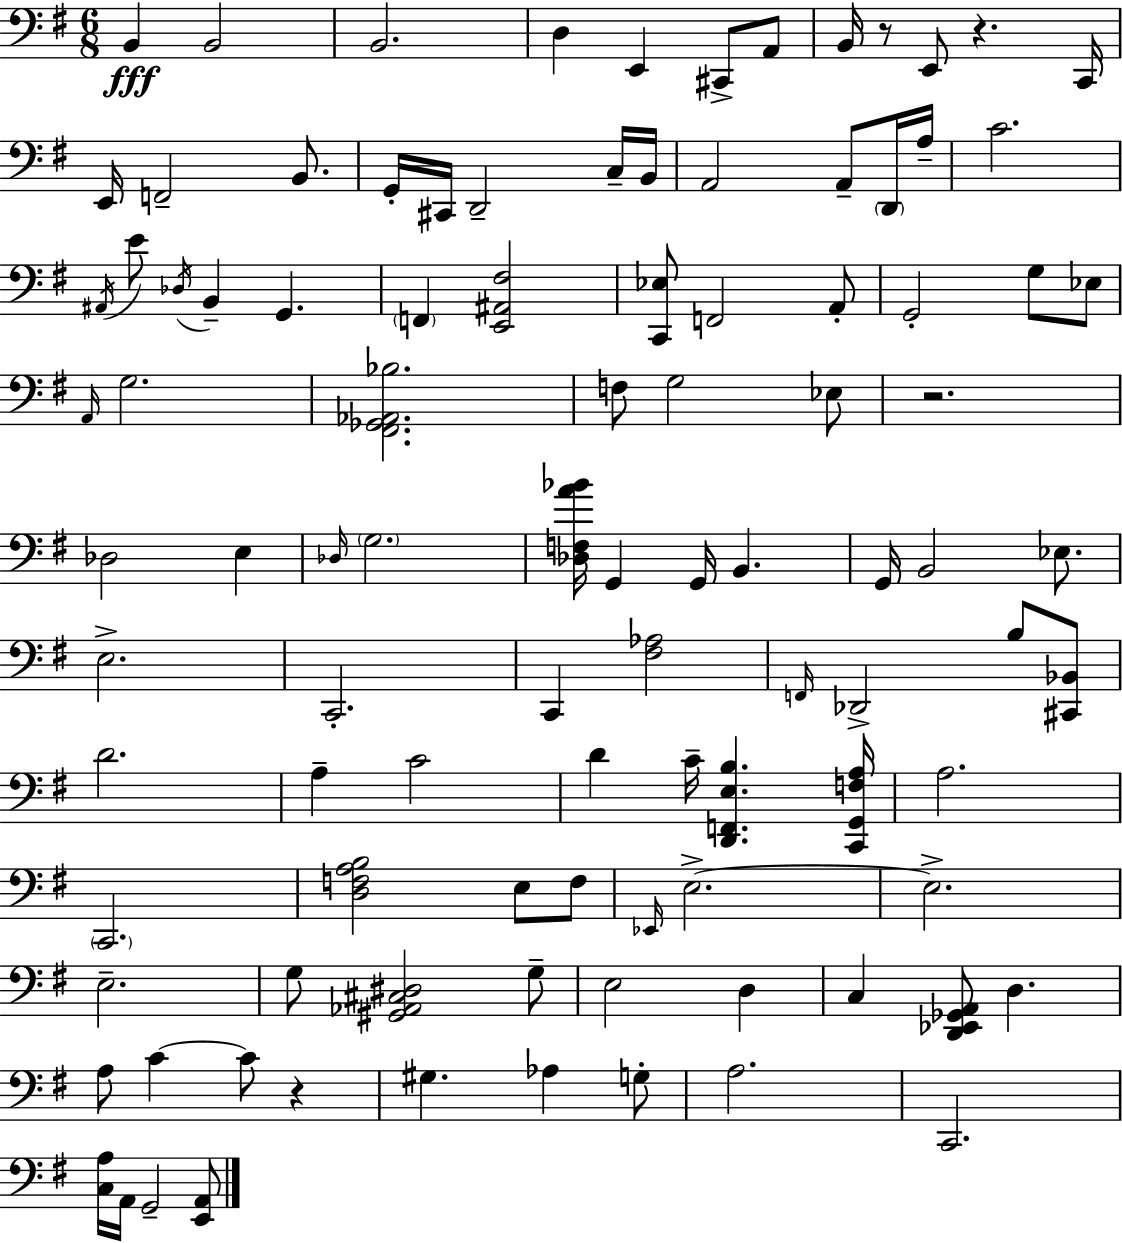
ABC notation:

X:1
T:
M:6/8
L:1/8
K:Em clef=bass
!fff!B,,2 B,,4 | B,,6 | D,2 E,,2 !accent!^C,, A,, | B,,/2 z E,, z3 C,,/2 |
E,,/2 !tenuto!=F,,4 B,,3/2 | .G,,/2 ^C,,/2 !tenuto!D,,4 !tenuto!=C,/2 B,,/2 | A,,4 !tenuto!A,, D,,/2 !tenuto!A,/2 | C6 |
{/^A,,/2} E {/_D,/2} !tenuto!B,,2 G,,3 | =F,,2 [E,,^A,,^F,]4 | [C,,_E,] =F,,4 .A,, | .G,,4 G, _E, |
{A,,/2} G,6 | [F,,_G,,_A,,_B,]6 | =F, G,4 _E, | z6 |
_D,4 E,2 | {_D,/2} G,6 | [_D,=F,A_B]/2 G,,2 G,,/2 =B,,3 | G,,/2 B,,4 _E,3/2 |
!accent!E,6 | .C,,6 | C,,2 [F,_A,]4 | {=F,,/2} !accent!_D,,4 B, [^C,,_B,,] |
D6 | !tenuto!A,2 C4 | D2 !tenuto!C/2 [D,,=F,,E,B,]3 [C,,G,,=F,A,]/2 | A,6 |
C,,6 | [D,=F,A,B,]4 E, =F, | {_E,,/2} !accent!=E,6- | !accent!E,6 |
!tenuto!E,6 | G, [^G,,_A,,^C,^D,]4 !tenuto!=G, | E,4 D,2 | C,2 [D,,_E,,_G,,A,,] D,3 |
A, C2- C z2 | ^G,3 _A,2 .=G, | A,6 | C,,6 |
[C,A,]/2 A,,/2 !tenuto!G,,4 [E,,A,,] |]